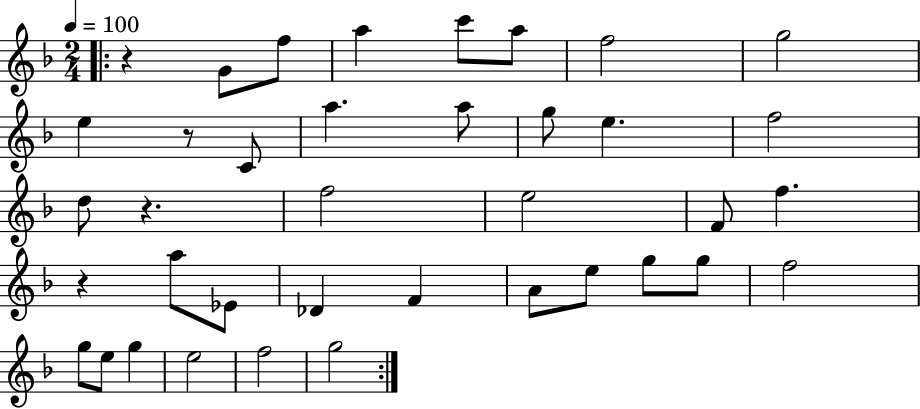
{
  \clef treble
  \numericTimeSignature
  \time 2/4
  \key f \major
  \tempo 4 = 100
  \repeat volta 2 { \bar ".|:" r4 g'8 f''8 | a''4 c'''8 a''8 | f''2 | g''2 | \break e''4 r8 c'8 | a''4. a''8 | g''8 e''4. | f''2 | \break d''8 r4. | f''2 | e''2 | f'8 f''4. | \break r4 a''8 ees'8 | des'4 f'4 | a'8 e''8 g''8 g''8 | f''2 | \break g''8 e''8 g''4 | e''2 | f''2 | g''2 | \break }
}